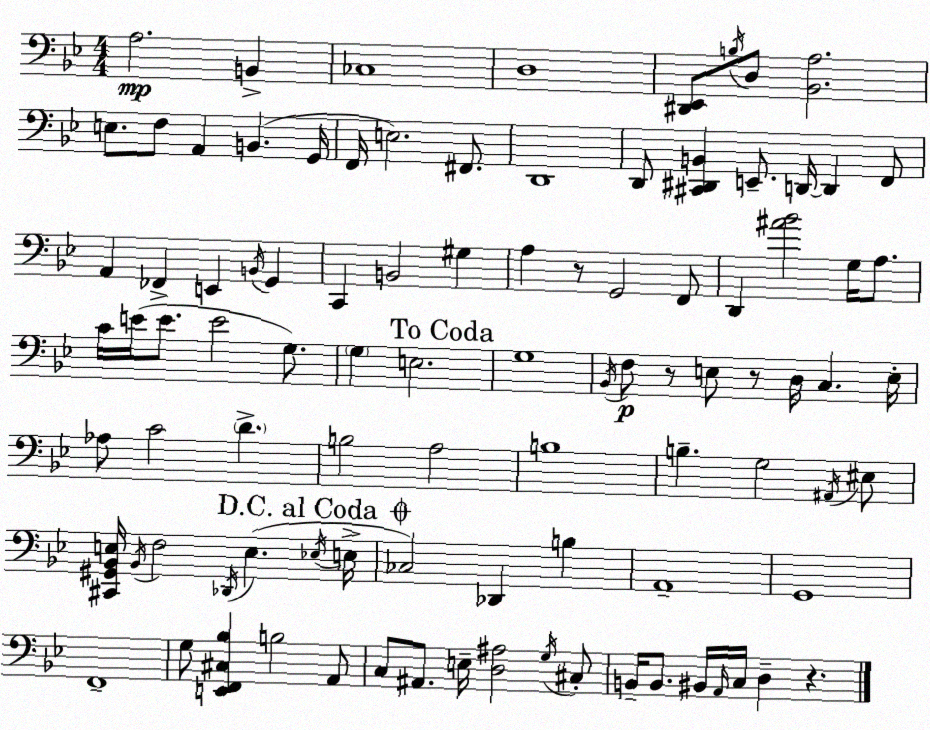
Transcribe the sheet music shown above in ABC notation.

X:1
T:
M:4/4
L:1/8
K:Bb clef=bass
!mp!A,6 !accent!=B,,2 | _C,8 | D,8 | [^D,,E,,] {/=B,/2} =D, [_B,,A,]6 |
=E,3/2 F, A,,2 (=B,,3 G,,/2 | F,,/2 =E,6) ^F,,3/2 | D,,8 | D,, [^C,,^D,,=B,,]2 !tenuto!=E,,3/2 =D,,/2- =D,,2 F,, |
A,,2 !accent!_F,,2 =E,,2 {/=B,,/2} G,,2 | C,,2 =B,,4 ^G,2 | A,2 z G,,4 F,, | D,,2 [^AB]4 G,/2 =A,3/2 |
C/2 (=E/2 =E3/2 =E4 G,3/2) | G,2 =E,6 "^To Coda"| G,8 | {/B,,/2} !p!F, z =E, z D,/2 C,3 .=E,/2 |
_A, C4 !accent!D3 | =B,4 A,4 | =B,8 | !tenuto!=B,3 G,4 {/^A,,/2} ^E, |
[^C,,^G,,B,,=E,]/2 {/B,,/2} F,4 {/_D,,/2} (=E,3 {/_E,/2} !accent!=E,/2 "^D.C. al Coda"| !coda!_C,4) _D,,2 =B,2 | !tenuto!A,,8 | G,,8 |
!tenuto!F,,8 | G, [=E,,F,,^C,B,]2 =B,4 A,, | C, ^A,,3/2 !tenuto!=E,/2 [D,^A,]4 {/G,/2} .^C, | !tenuto!=B,,/2 =B,,3/2 ^B,,/2 {A,,/2} C,/2 !tenuto!D,2 z3 |]